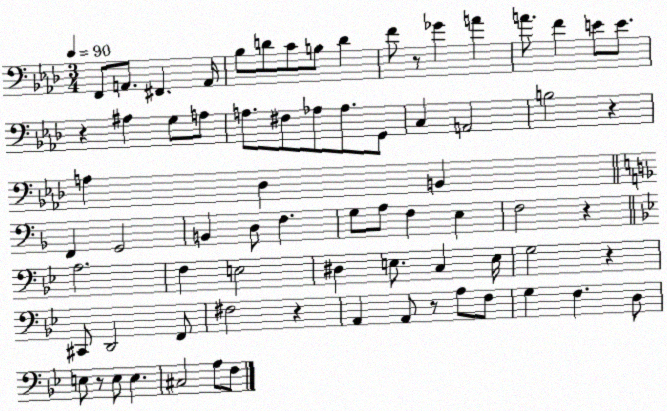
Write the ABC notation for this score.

X:1
T:
M:3/4
L:1/8
Q:1/4=90
K:Ab clef=bass
F,, =A,,3/2 ^F,,3 =A,,/2 | B, =D C =B, =D2 | F z _G2 =A2 | =A3/2 F2 =E =E3/2 |
z2 ^A,2 G, =A, | =A,3/2 ^F, _A, _A,3/2 G,, | C,2 =A,,4 | =B,4 z2 |
=A,2 D,2 =B,,2 ||
K:Dm clef=bass
F,,2 G,,4 | =B,,2 D, F,3 | G, A, F,2 E,2 | F,4 z2 ||
K:Gm clef=bass
A,6 | F,2 =E,4 | ^D,2 =E,3/2 C,2 =E,/2 | G,4 z2 |
^C,, D,,4 F,, | ^F,4 z2 | A,,2 A,, z A, F, | G,2 F,3 D, |
=E, z =E, =E,3 | ^C,4 A, F, |]